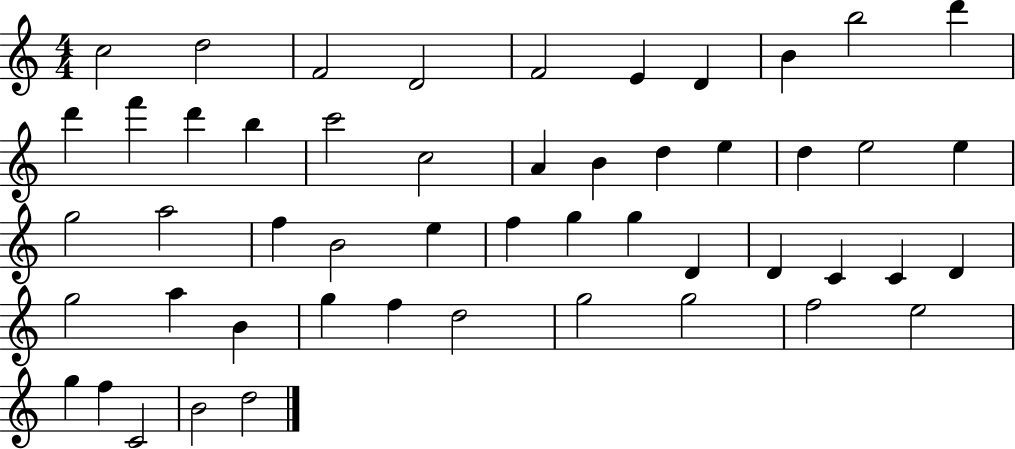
{
  \clef treble
  \numericTimeSignature
  \time 4/4
  \key c \major
  c''2 d''2 | f'2 d'2 | f'2 e'4 d'4 | b'4 b''2 d'''4 | \break d'''4 f'''4 d'''4 b''4 | c'''2 c''2 | a'4 b'4 d''4 e''4 | d''4 e''2 e''4 | \break g''2 a''2 | f''4 b'2 e''4 | f''4 g''4 g''4 d'4 | d'4 c'4 c'4 d'4 | \break g''2 a''4 b'4 | g''4 f''4 d''2 | g''2 g''2 | f''2 e''2 | \break g''4 f''4 c'2 | b'2 d''2 | \bar "|."
}